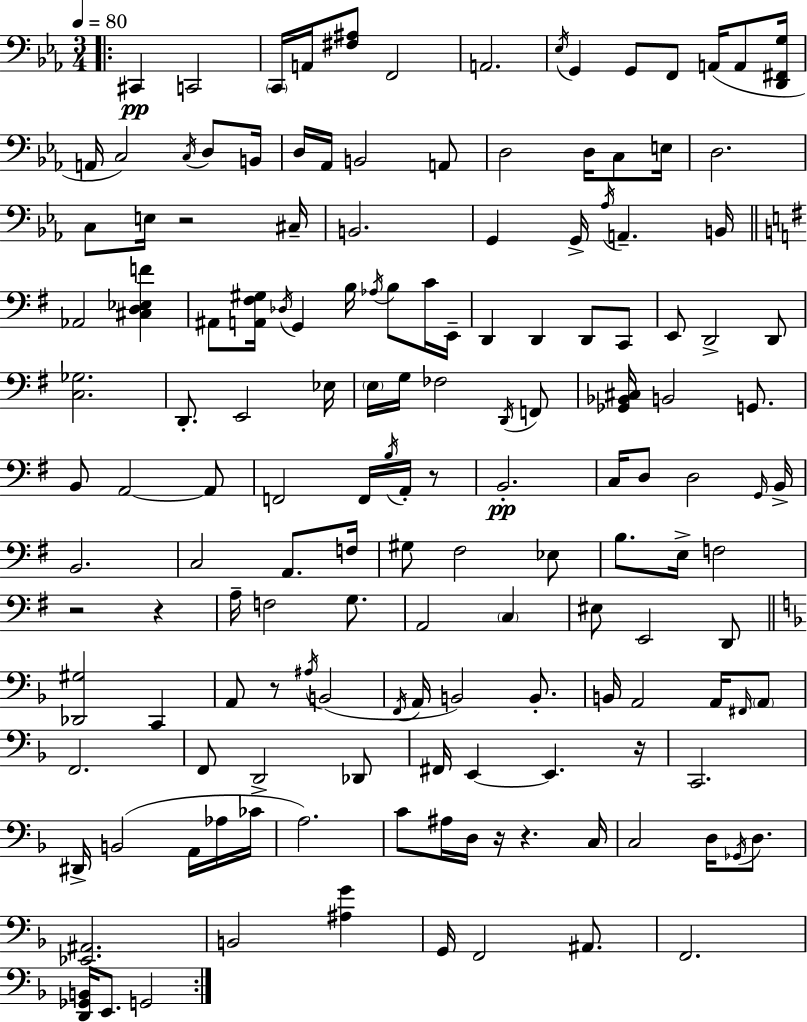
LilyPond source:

{
  \clef bass
  \numericTimeSignature
  \time 3/4
  \key c \minor
  \tempo 4 = 80
  \repeat volta 2 { \bar ".|:" cis,4\pp c,2 | \parenthesize c,16 a,16 <fis ais>8 f,2 | a,2. | \acciaccatura { ees16 } g,4 g,8 f,8 a,16( a,8 <d, fis, g>16 | \break a,16 c2) \acciaccatura { c16 } d8 b,16 | d16 aes,16 b,2 a,8 | d2 d16 c8 e16 | d2. | \break c8 e16 r2 cis16-- | b,2. | g,4 g,16-> \acciaccatura { aes16 } a,4.-- b,16 | \bar "||" \break \key g \major aes,2 <cis d ees f'>4 | ais,8 <a, fis gis>16 \acciaccatura { des16 } g,4 b16 \acciaccatura { aes16 } b8 c'16 e,16-- | d,4 d,4 d,8 c,8 | e,8 d,2-> d,8 | \break <c ges>2. | d,8.-. e,2 ees16 | \parenthesize e16 g16 fes2 \acciaccatura { d,16 } f,8 | <ges, bes, cis>16 b,2 g,8. | \break b,8 a,2~ a,8 | f,2 f,16 \acciaccatura { b16 } a,16-. r8 | b,2.-.\pp | c16 d8 d2 \grace { g,16 } b,16-> | \break b,2. | c2 a,8. f16 | gis8 fis2 ees8 | b8. e16-> f2 | \break r2 r4 | a16-- f2 g8. | a,2 \parenthesize c4 | eis8 e,2 d,8 | \break \bar "||" \break \key d \minor <des, gis>2 c,4 | a,8 r8 \acciaccatura { ais16 } b,2( | \acciaccatura { f,16 } a,16 b,2) b,8.-. | b,16 a,2 a,16 \grace { fis,16 } \parenthesize a,8 | \break f,2. | f,8 d,2-> des,8 | fis,16 e,4~ e,4. r16 | c,2. | \break dis,16-> b,2( a,16 aes16 ces'16 | a2.) | c'8 ais16 d16 r16 r4. c16 | c2 d16 \acciaccatura { ges,16 } d8. | \break <ees, ais,>2. | b,2 <ais g'>4 | g,16 f,2 ais,8. | f,2. | \break <d, ges, b,>16 e,8. g,2 | }
}